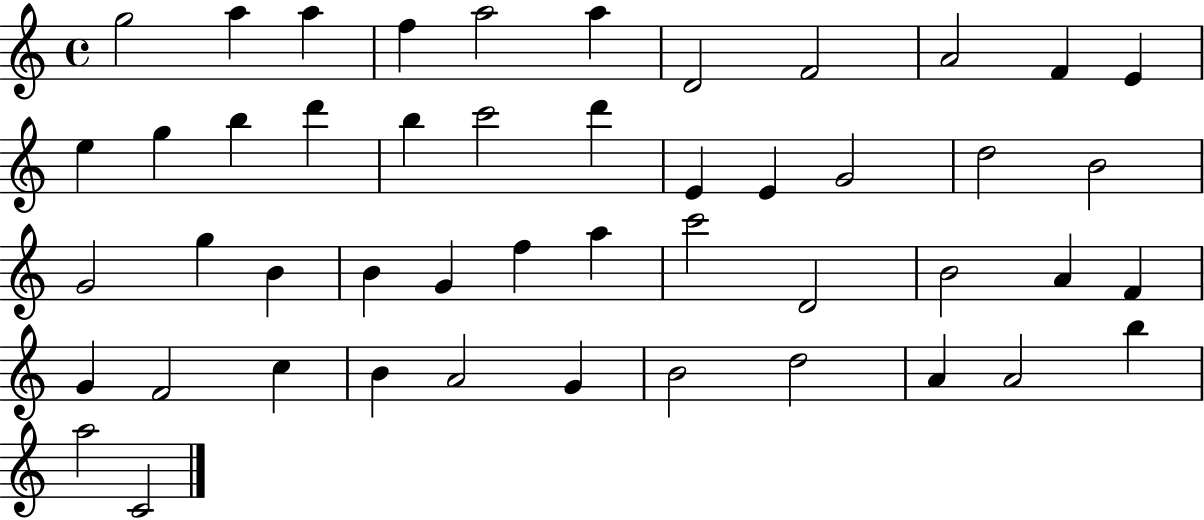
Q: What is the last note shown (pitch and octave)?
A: C4